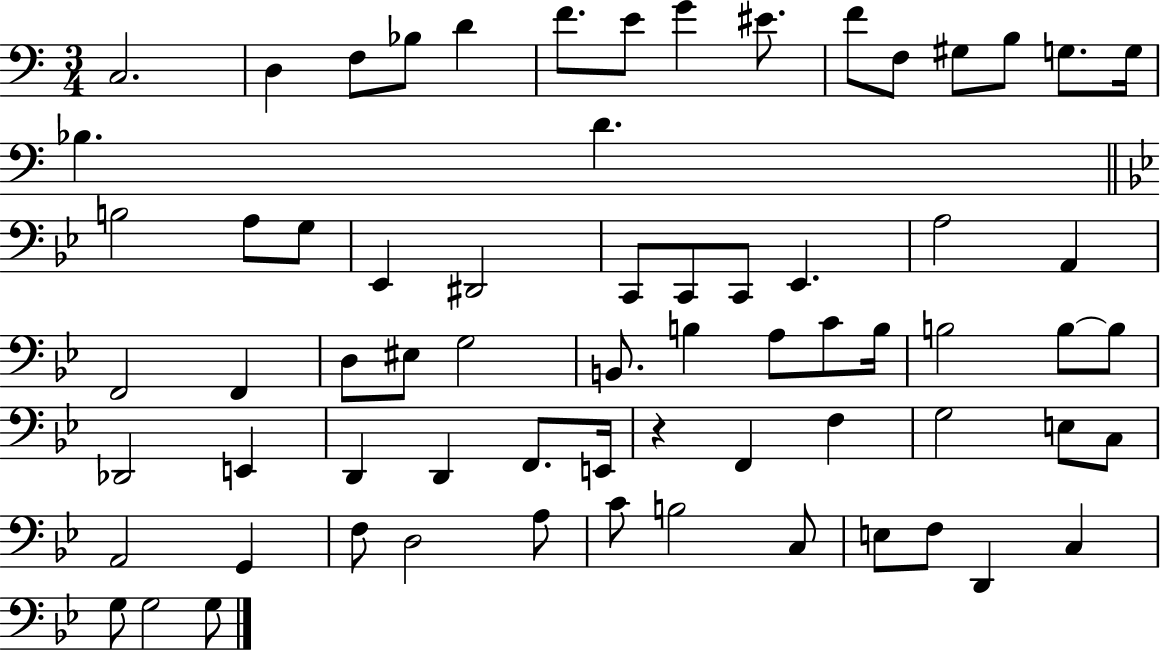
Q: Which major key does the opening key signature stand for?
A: C major